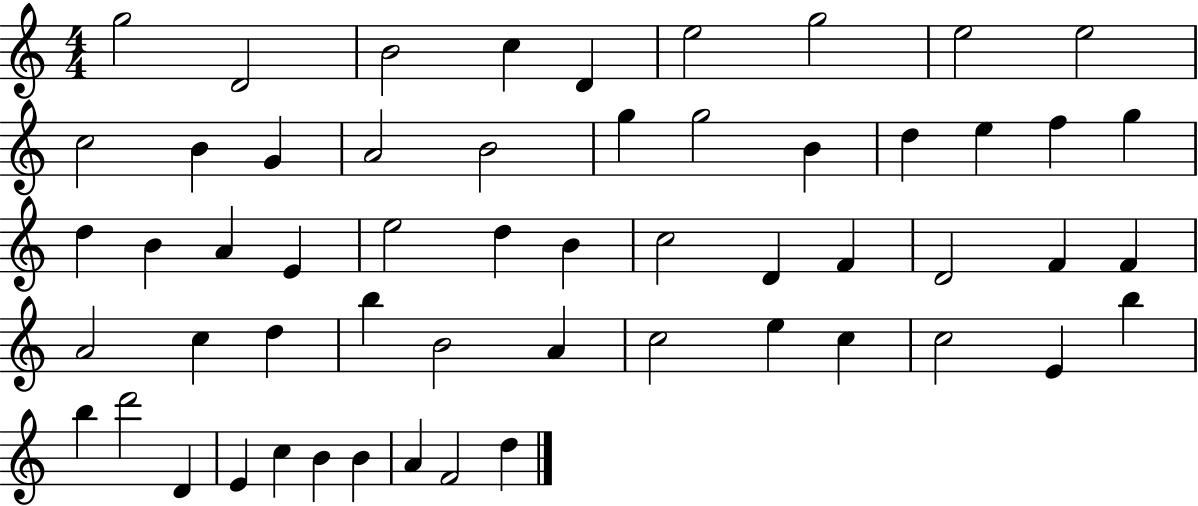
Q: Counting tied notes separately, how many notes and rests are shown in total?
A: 56